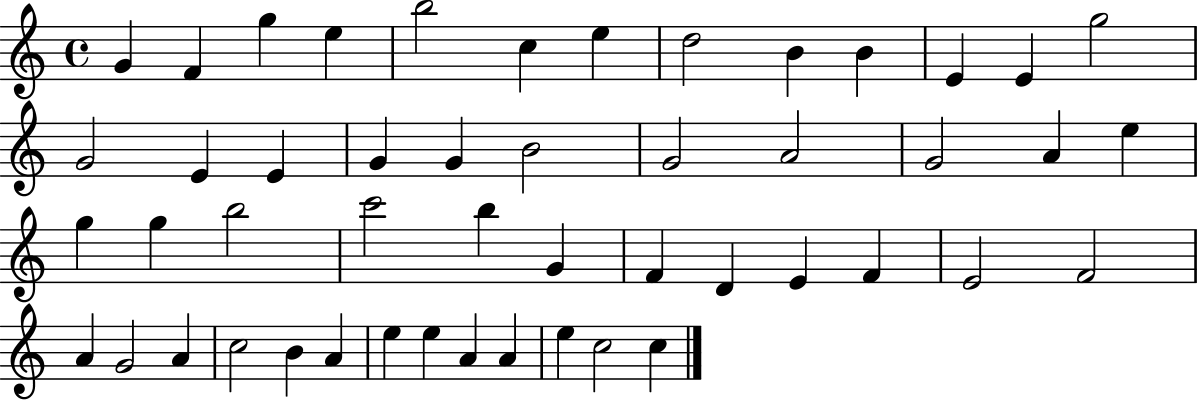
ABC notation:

X:1
T:
M:C
L:1/8
K:C
G2 F2 g2 e2 | b4 c2 e2 | d4 B2 B2 | E2 E2 g4 |
G4 E2 E2 | G2 G2 B4 | G4 A4 | G4 A2 e2 |
g2 g2 b4 | c'4 b2 G2 | F2 D2 E2 F2 | E4 F4 |
A2 G4 A2 | c4 B2 A2 | e2 e2 A2 A2 | e2 c4 c2 |]